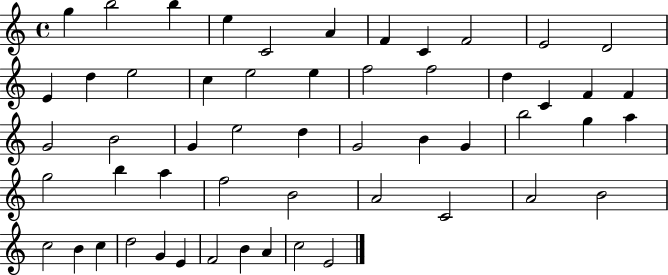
G5/q B5/h B5/q E5/q C4/h A4/q F4/q C4/q F4/h E4/h D4/h E4/q D5/q E5/h C5/q E5/h E5/q F5/h F5/h D5/q C4/q F4/q F4/q G4/h B4/h G4/q E5/h D5/q G4/h B4/q G4/q B5/h G5/q A5/q G5/h B5/q A5/q F5/h B4/h A4/h C4/h A4/h B4/h C5/h B4/q C5/q D5/h G4/q E4/q F4/h B4/q A4/q C5/h E4/h